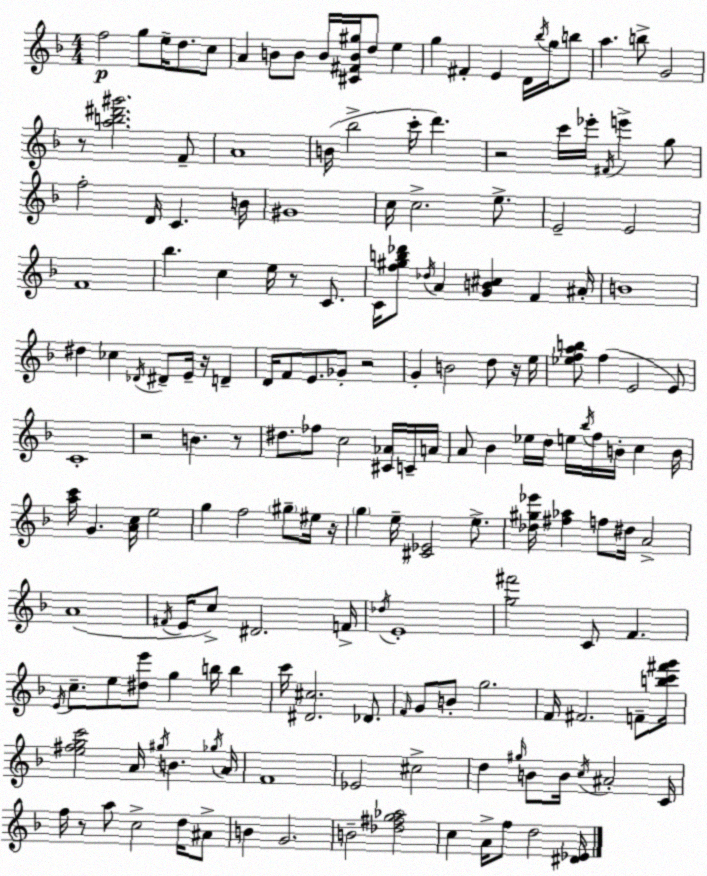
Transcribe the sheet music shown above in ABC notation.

X:1
T:
M:4/4
L:1/8
K:F
!p!f4 g !tenuto!e/2 d3/2 c | A2 =B =B =B/2 [^C^F=B^g]/2 d e2 | g2 .^F2 E2 D/2 {/b/2} g/2 =b | a3 !accent!=b G4 |
z [a=b^d'^g']6 !tenuto!F | A8 | (=B/2 !accent!_b4 .c'/2 d'3) | z4 c'/2 ._e'/2 {/^F/2} !accent!=e'2 g |
.f4 D/2 C3 =B/2 | ^G8 | c/2 !accent!c6 !accent!e3/2 | !tenuto!E4 E4 |
F8 | b3 c2 e/2 z C3/2 | C/2 [f^g=b_d'] {/_d/2} A2 [=G=B^c]2 F2 .^A/2 | =B8 |
^d2 _c2 {/_D/2} !tenuto!^D !tenuto!E/2 z/2 !tenuto!=D2 | D/2 F E3/2 ._G z4 | .G2 =B4 d z/2 e/2 | [_efa=b] (f2 =E4 =E) |
.C8 | z4 =B3 z | ^d3/2 _f c4 [^C_A]/2 !tenuto!=C/2 =A/2 | A B2 _e/2 d/2 =e/2 {/b/2} f/2 .=B/2 c2 =B/2 |
[ac']/2 G3 [Ac]/2 e4 | g2 f4 !tenuto!^g ^e/2 z/2 | g2 !tenuto!e/2 [^C_E]4 !accent!=e3/2 | [_d^g_e']/2 [^f_a]2 =f ^d/2 !accent!=A4 |
(A8 | {/^F/2} E/2 !accent!c) ^D6 !accent!=F/2 | {/_d/2} .E8 | [g^f']4 C =F3 |
{/E/2} !tenuto!c3/2 e [^de'] g2 =b/2 =b2 | c'/2 [^D^c]6 _D3/2 | {F/2} G .=B g6 | F/2 ^F6 !tenuto!=F [=bc'^f'g']/2 |
[e^fgc']4 A/2 {/^g/2} =B3 {/_g/2} A/2 | F8 | _E4 !accent!^c4 | d2 {^g/2} =B =B/2 {/c/2} .^A4 C/2 |
f/2 z a !accent!c4 d/2 !accent!^A | =B2 G6 | !tenuto!=B4 [_d^fg_a]4 | c2 !accent!A/2 f d4 [^D_E]/2 |]